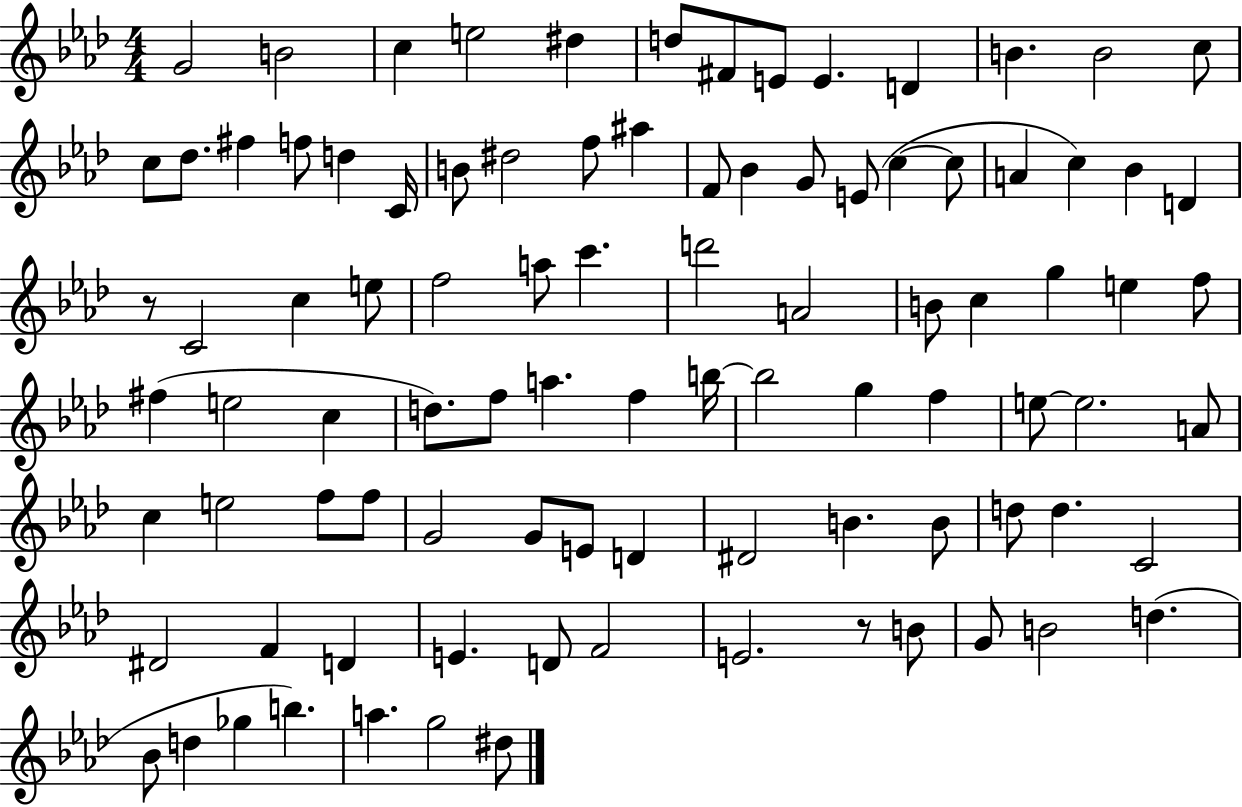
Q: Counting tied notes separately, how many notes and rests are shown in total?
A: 94